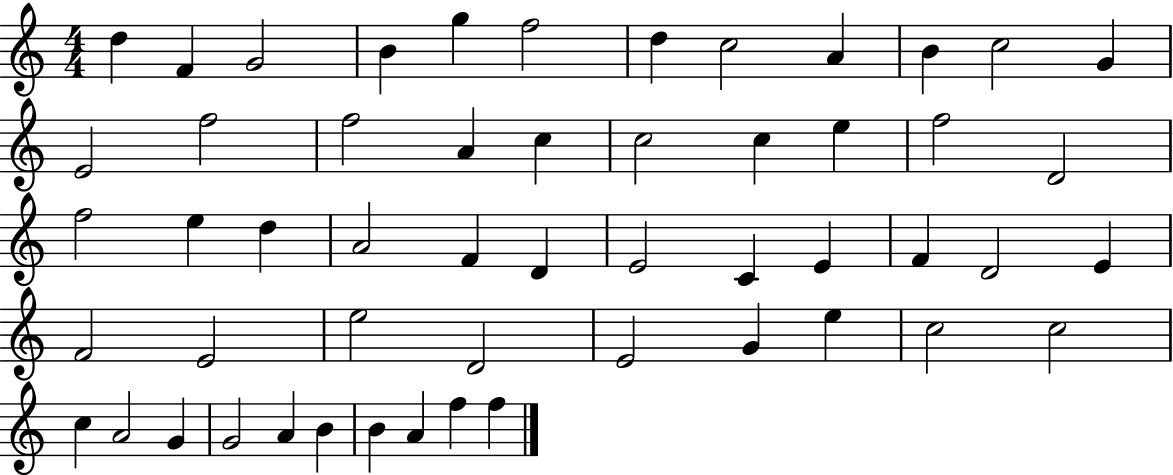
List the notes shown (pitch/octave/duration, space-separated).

D5/q F4/q G4/h B4/q G5/q F5/h D5/q C5/h A4/q B4/q C5/h G4/q E4/h F5/h F5/h A4/q C5/q C5/h C5/q E5/q F5/h D4/h F5/h E5/q D5/q A4/h F4/q D4/q E4/h C4/q E4/q F4/q D4/h E4/q F4/h E4/h E5/h D4/h E4/h G4/q E5/q C5/h C5/h C5/q A4/h G4/q G4/h A4/q B4/q B4/q A4/q F5/q F5/q